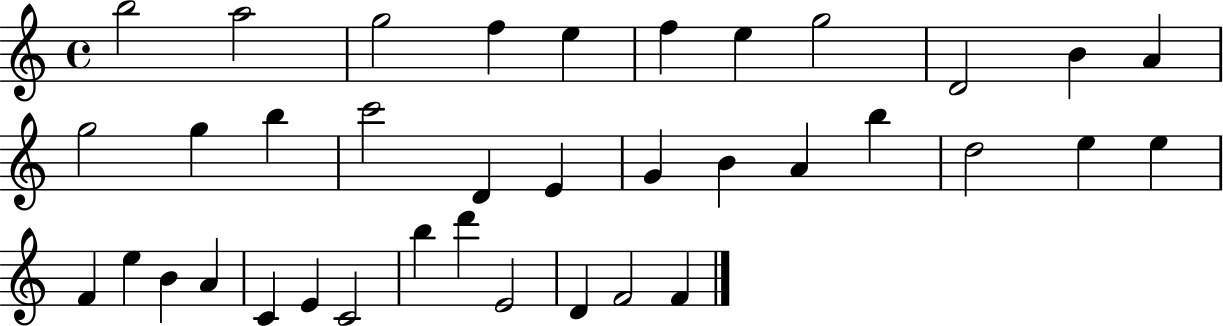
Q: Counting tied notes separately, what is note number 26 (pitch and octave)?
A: E5